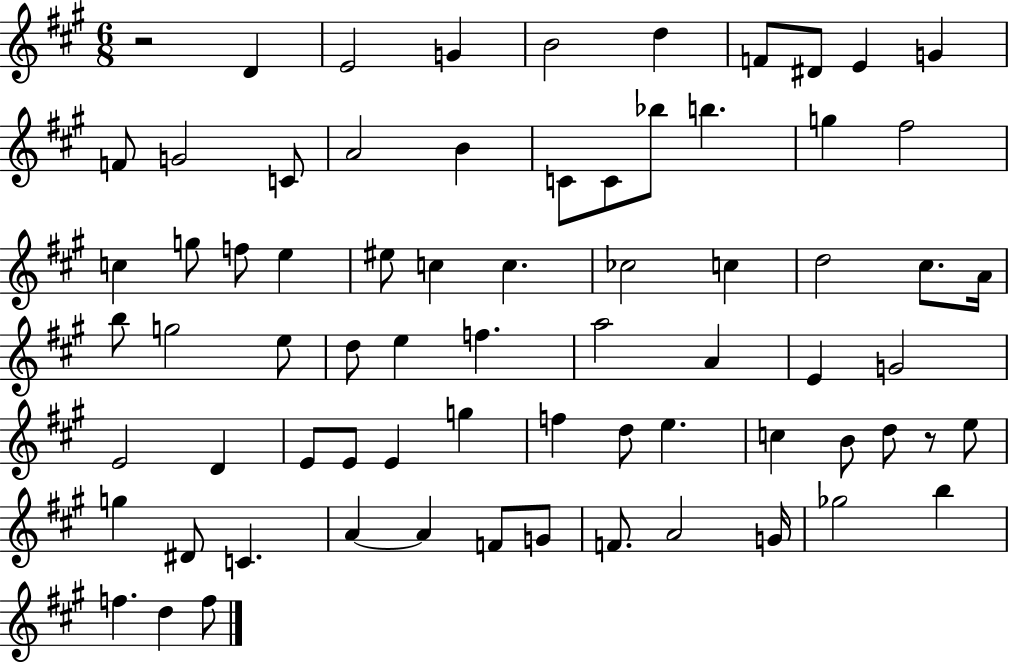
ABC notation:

X:1
T:
M:6/8
L:1/8
K:A
z4 D2 | E4 =G2 | B4 d2 | =F ^D E2 =G2 |
=F =G4 =C | A4 B2 | =C =C _b =b3 | =g2 f4 |
=c2 =g =f e2 | ^e =c2 =c3 | _c4 =c2 | d4 c3/2 A/2 |
b =g4 e | d e2 =f3 | a4 A2 | E2 =G4 |
E4 D2 | E E E2 =g2 | =f2 d e3 | =c2 B d z e |
=g2 ^D =C3 | A2- A2 =F =G | =F3/2 A4 =G/2 | _g4 b2 |
=f3 d2 =f |]